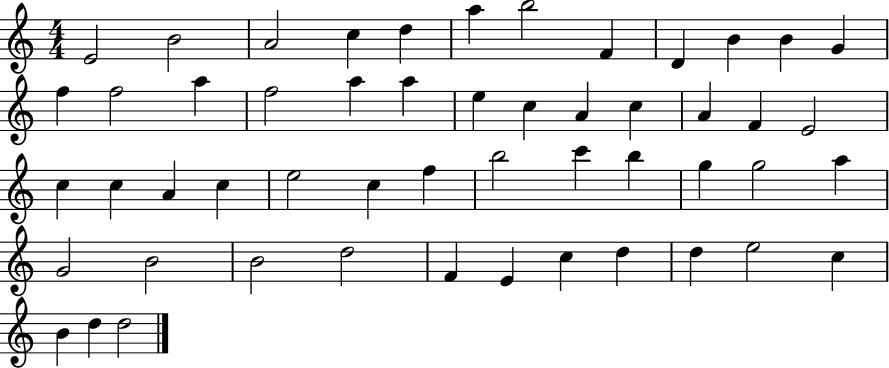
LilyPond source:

{
  \clef treble
  \numericTimeSignature
  \time 4/4
  \key c \major
  e'2 b'2 | a'2 c''4 d''4 | a''4 b''2 f'4 | d'4 b'4 b'4 g'4 | \break f''4 f''2 a''4 | f''2 a''4 a''4 | e''4 c''4 a'4 c''4 | a'4 f'4 e'2 | \break c''4 c''4 a'4 c''4 | e''2 c''4 f''4 | b''2 c'''4 b''4 | g''4 g''2 a''4 | \break g'2 b'2 | b'2 d''2 | f'4 e'4 c''4 d''4 | d''4 e''2 c''4 | \break b'4 d''4 d''2 | \bar "|."
}